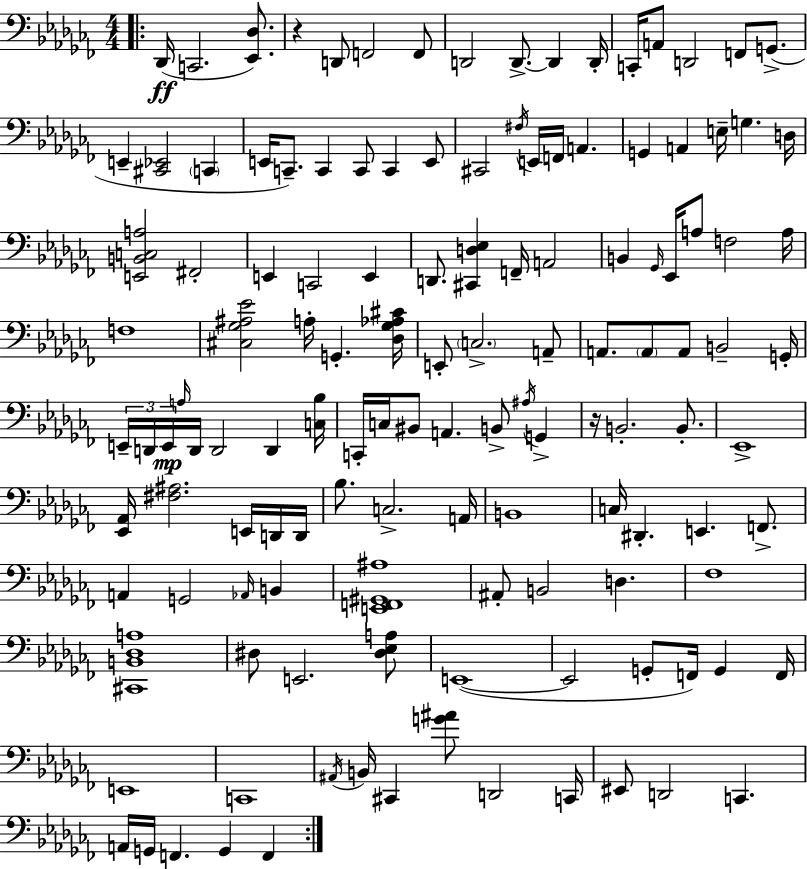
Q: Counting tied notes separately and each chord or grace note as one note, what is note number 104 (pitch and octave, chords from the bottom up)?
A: D#3